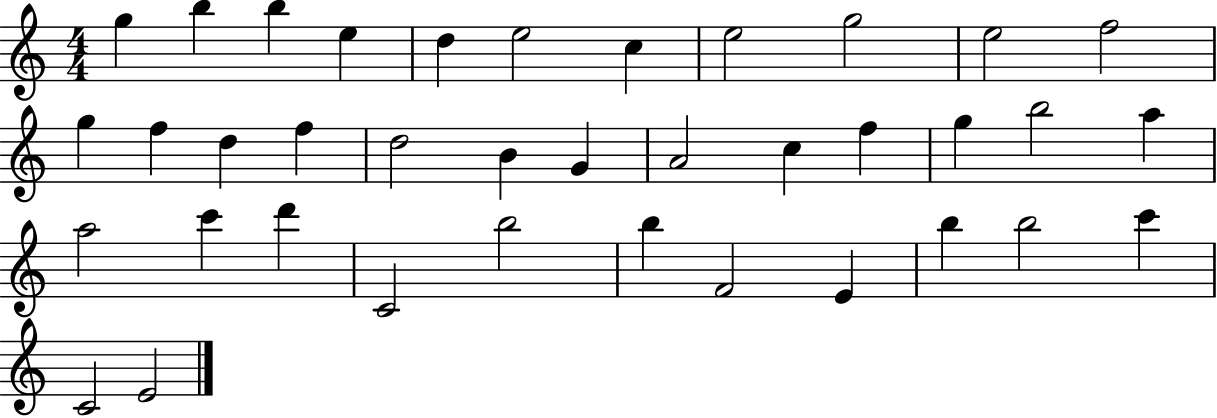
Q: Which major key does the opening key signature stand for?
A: C major